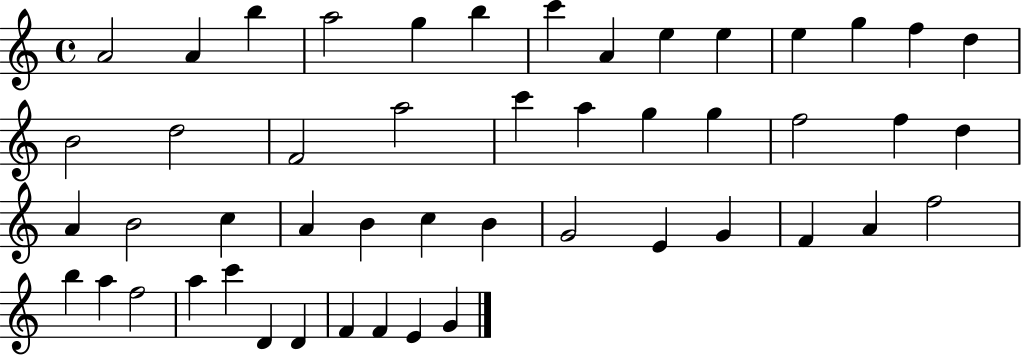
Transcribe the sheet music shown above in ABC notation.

X:1
T:
M:C
L:1/8
K:C
A4 A2 b2 | a4 g2 b2 | c'2 A2 e2 e2 | e2 g2 f2 d2 |
B4 d4 | F4 a4 | c'2 a2 g2 g2 | f4 f2 d2 |
A2 B4 c2 | A2 B2 c2 B2 | G4 E2 G2 | F2 A2 f4 |
b2 a2 f4 | a2 c'2 D2 D2 | F2 F2 E2 G2 |]